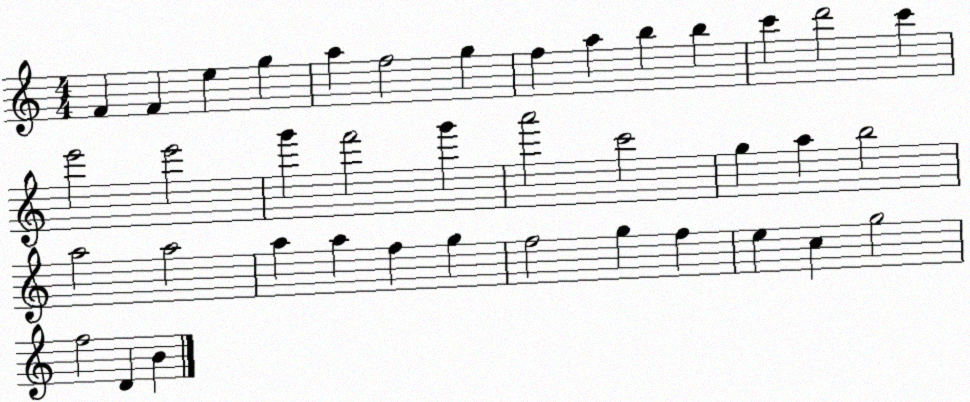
X:1
T:
M:4/4
L:1/8
K:C
F2 F2 e2 g2 | a2 f4 g2 | f2 a2 b2 b2 | c'2 d'4 c'2 |
e'4 e'4 | g'2 f'4 g'2 | a'4 c'4 | g2 a2 b4 |
a4 a4 | a2 a2 f2 g2 | f4 g2 f2 | e2 c2 g4 |
f4 D2 B2 |]